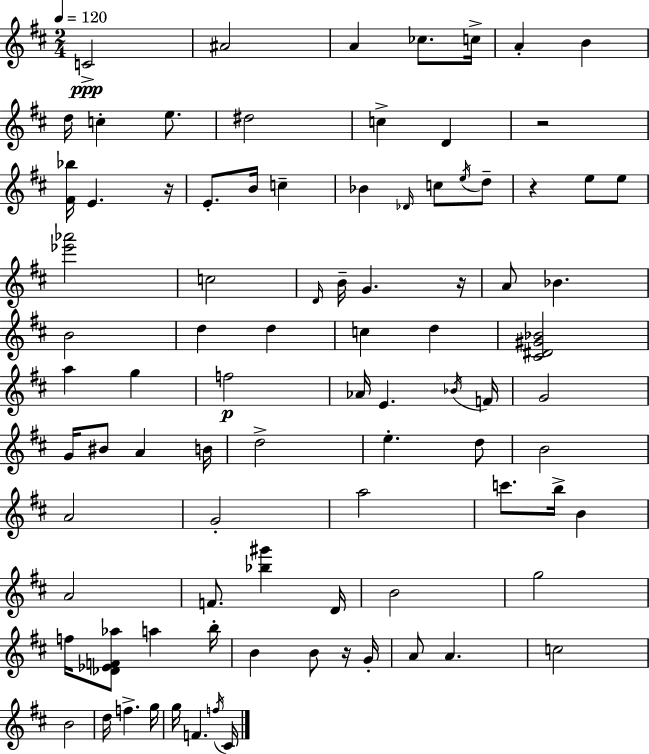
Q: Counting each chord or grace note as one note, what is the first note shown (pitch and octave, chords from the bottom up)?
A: C4